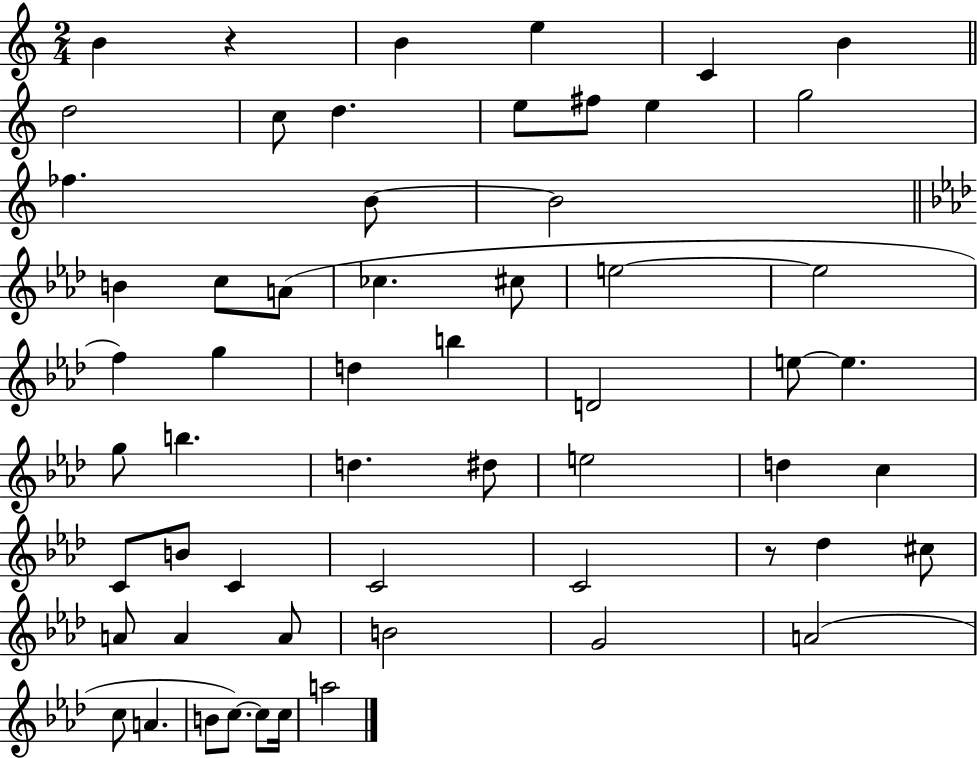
B4/q R/q B4/q E5/q C4/q B4/q D5/h C5/e D5/q. E5/e F#5/e E5/q G5/h Fb5/q. B4/e B4/h B4/q C5/e A4/e Cb5/q. C#5/e E5/h E5/h F5/q G5/q D5/q B5/q D4/h E5/e E5/q. G5/e B5/q. D5/q. D#5/e E5/h D5/q C5/q C4/e B4/e C4/q C4/h C4/h R/e Db5/q C#5/e A4/e A4/q A4/e B4/h G4/h A4/h C5/e A4/q. B4/e C5/e. C5/e C5/s A5/h